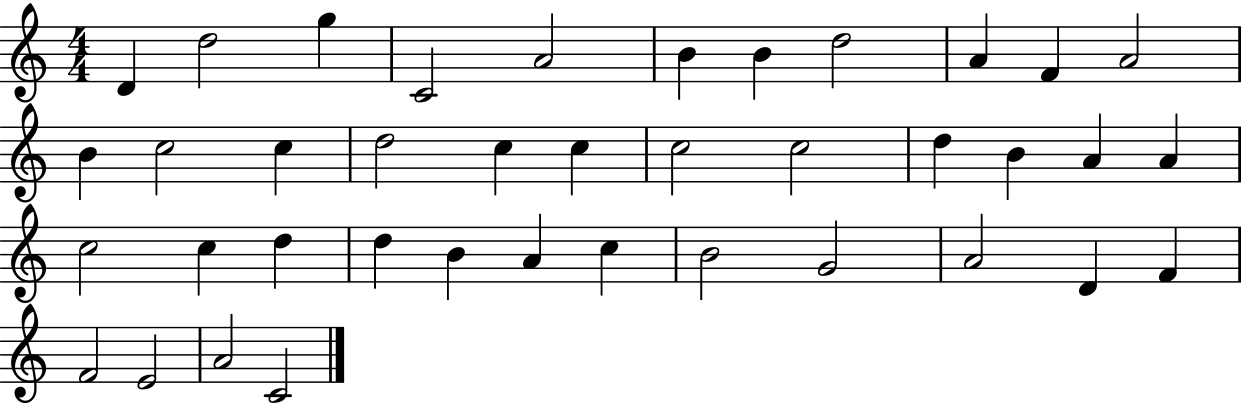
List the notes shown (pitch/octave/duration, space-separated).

D4/q D5/h G5/q C4/h A4/h B4/q B4/q D5/h A4/q F4/q A4/h B4/q C5/h C5/q D5/h C5/q C5/q C5/h C5/h D5/q B4/q A4/q A4/q C5/h C5/q D5/q D5/q B4/q A4/q C5/q B4/h G4/h A4/h D4/q F4/q F4/h E4/h A4/h C4/h